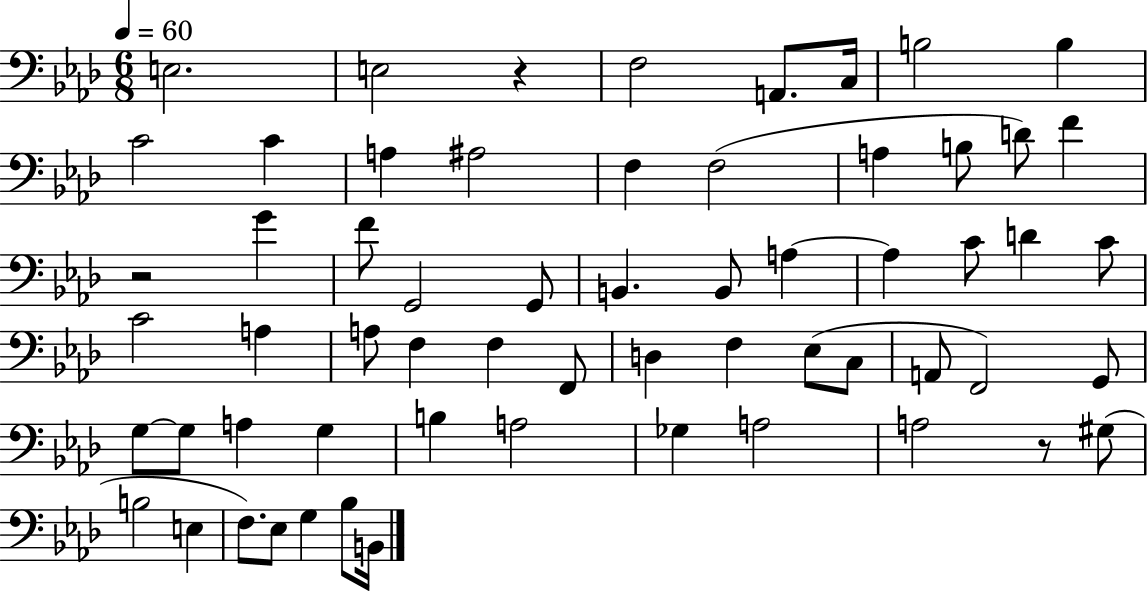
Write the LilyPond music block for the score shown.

{
  \clef bass
  \numericTimeSignature
  \time 6/8
  \key aes \major
  \tempo 4 = 60
  e2. | e2 r4 | f2 a,8. c16 | b2 b4 | \break c'2 c'4 | a4 ais2 | f4 f2( | a4 b8 d'8) f'4 | \break r2 g'4 | f'8 g,2 g,8 | b,4. b,8 a4~ | a4 c'8 d'4 c'8 | \break c'2 a4 | a8 f4 f4 f,8 | d4 f4 ees8( c8 | a,8 f,2) g,8 | \break g8~ g8 a4 g4 | b4 a2 | ges4 a2 | a2 r8 gis8( | \break b2 e4 | f8.) ees8 g4 bes8 b,16 | \bar "|."
}